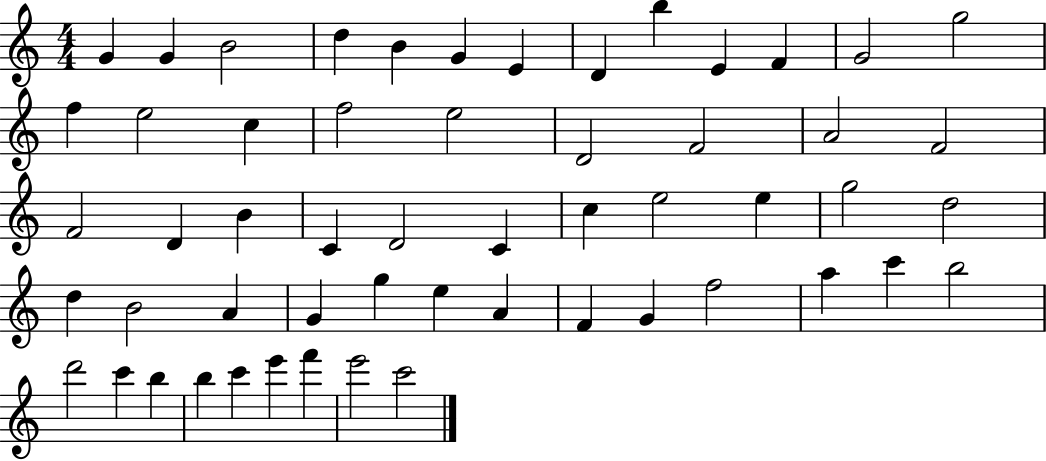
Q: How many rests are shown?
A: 0